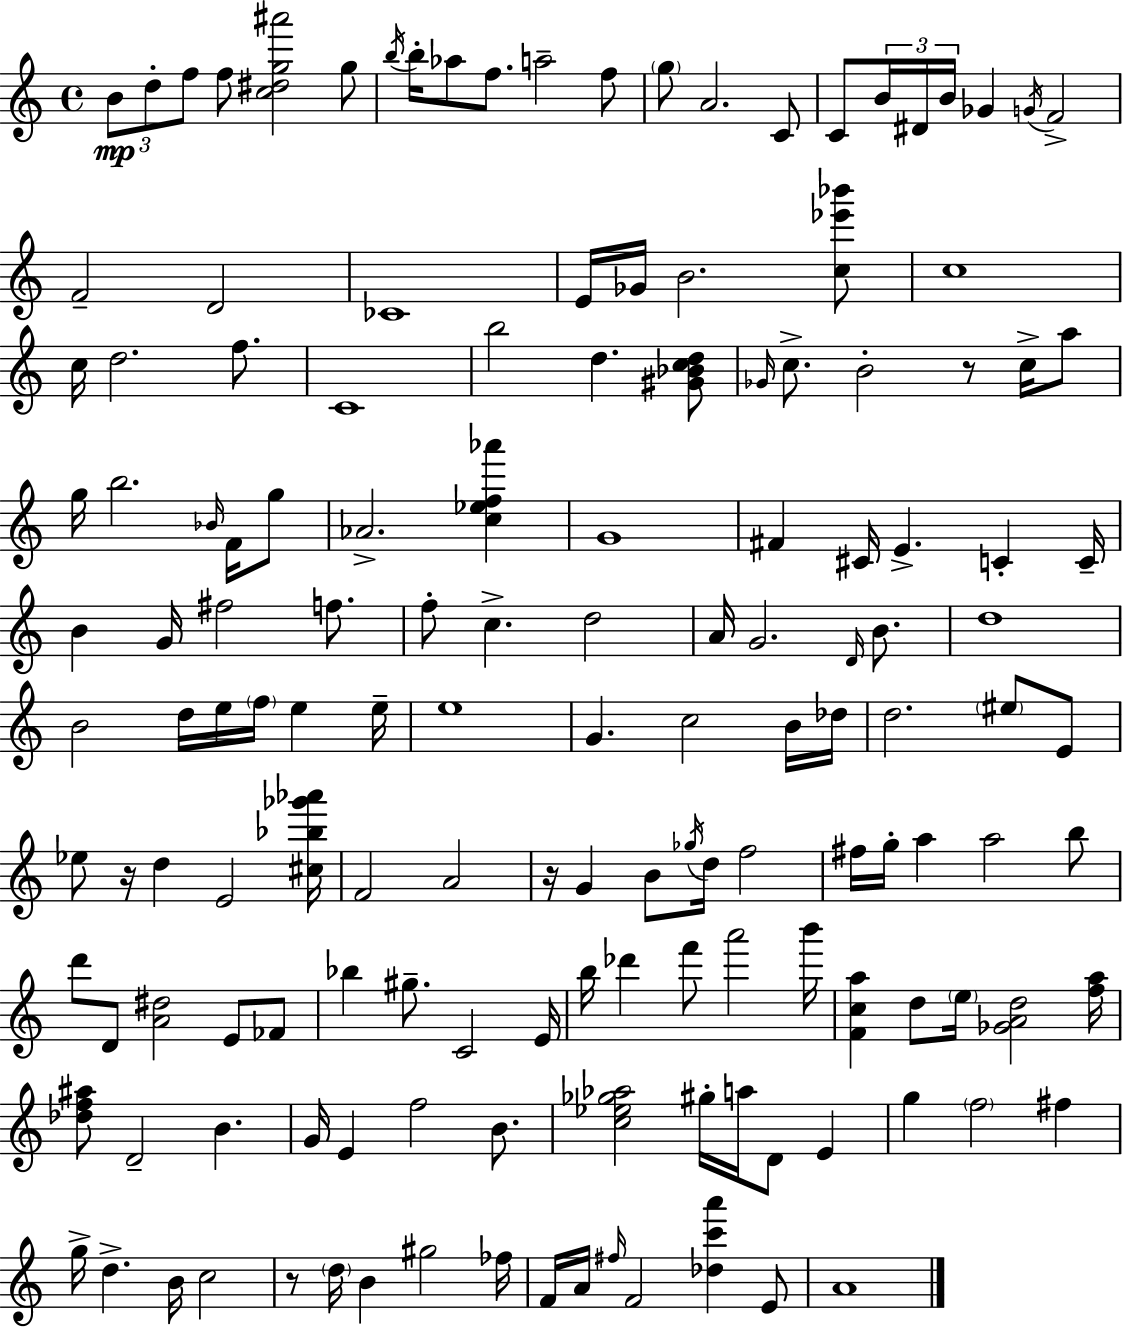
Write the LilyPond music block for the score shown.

{
  \clef treble
  \time 4/4
  \defaultTimeSignature
  \key c \major
  \tuplet 3/2 { b'8\mp d''8-. f''8 } f''8 <c'' dis'' g'' ais'''>2 g''8 | \acciaccatura { b''16 } b''16-. aes''8 f''8. a''2-- f''8 | \parenthesize g''8 a'2. c'8 | c'8 \tuplet 3/2 { b'16 dis'16 b'16 } ges'4 \acciaccatura { g'16 } f'2-> | \break f'2-- d'2 | ces'1 | e'16 ges'16 b'2. <c'' ees''' bes'''>8 | c''1 | \break c''16 d''2. f''8. | c'1 | b''2 d''4. <gis' bes' c'' d''>8 | \grace { ges'16 } c''8.-> b'2-. r8 c''16-> a''8 | \break g''16 b''2. \grace { bes'16 } f'16 g''8 | aes'2.-> <c'' ees'' f'' aes'''>4 | g'1 | fis'4 cis'16 e'4.-> c'4-. c'16-- | \break b'4 g'16 fis''2 f''8. | f''8-. c''4.-> d''2 | a'16 g'2. \grace { d'16 } b'8. | d''1 | \break b'2 d''16 e''16 \parenthesize f''16 e''4 e''16-- | e''1 | g'4. c''2 b'16 des''16 | d''2. \parenthesize eis''8 e'8 | \break ees''8 r16 d''4 e'2 <cis'' bes'' ges''' aes'''>16 | f'2 a'2 | r16 g'4 b'8 \acciaccatura { ges''16 } d''16 f''2 | fis''16 g''16-. a''4 a''2 b''8 | \break d'''8 d'8 <a' dis''>2 e'8 fes'8 | bes''4 gis''8.-- c'2 e'16 | b''16 des'''4 f'''8 a'''2 b'''16 | <f' c'' a''>4 d''8 \parenthesize e''16 <ges' a' d''>2 <f'' a''>16 | \break <des'' f'' ais''>8 d'2-- b'4. | g'16 e'4 f''2 b'8. | <c'' ees'' ges'' aes''>2 gis''16-. a''16 d'8 e'4 | g''4 \parenthesize f''2 fis''4 | \break g''16-> d''4.-> b'16 c''2 | r8 \parenthesize d''16 b'4 gis''2 fes''16 | f'16 a'16 \grace { fis''16 } f'2 <des'' c''' a'''>4 e'8 | a'1 | \break \bar "|."
}